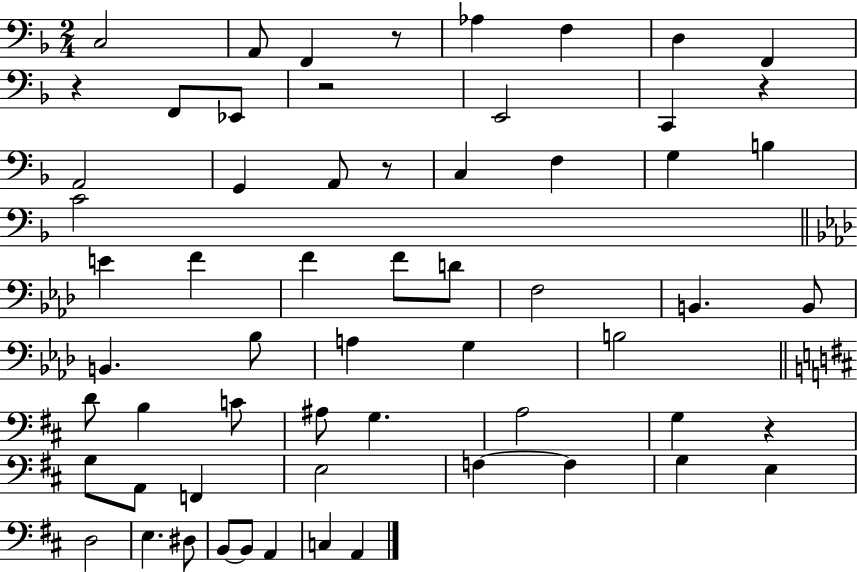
{
  \clef bass
  \numericTimeSignature
  \time 2/4
  \key f \major
  c2 | a,8 f,4 r8 | aes4 f4 | d4 f,4 | \break r4 f,8 ees,8 | r2 | e,2 | c,4 r4 | \break a,2 | g,4 a,8 r8 | c4 f4 | g4 b4 | \break c'2 | \bar "||" \break \key f \minor e'4 f'4 | f'4 f'8 d'8 | f2 | b,4. b,8 | \break b,4. bes8 | a4 g4 | b2 | \bar "||" \break \key d \major d'8 b4 c'8 | ais8 g4. | a2 | g4 r4 | \break g8 a,8 f,4 | e2 | f4~ f4 | g4 e4 | \break d2 | e4. dis8 | b,8~ b,8 a,4 | c4 a,4 | \break \bar "|."
}